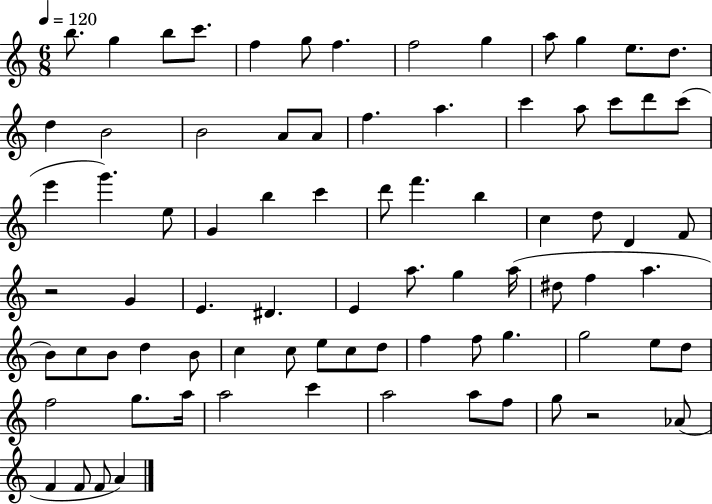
X:1
T:
M:6/8
L:1/8
Q:1/4=120
K:C
b3/2 g2 b c'3/2 | f2 g f3 | f4 g2 | a g2 e3/2 d3/2 |
d2 B4 | B4 A A | f3 a3 | c'2 a c' d' (c' |
e'2 g'3) e | G2 b2 c'2 | d' f'3 b2 | c2 d D2 F |
z4 G2 | E3 ^D3 | E2 a3/2 g2 (a/2 | ^d f2 a3 |
B) c B d2 B | c2 c e c d | f2 f g3 | g4 e d |
f4 g3/2 a/2 | a4 c'2 | a4 a f | g z4 (_A |
F2 F F A2) |]